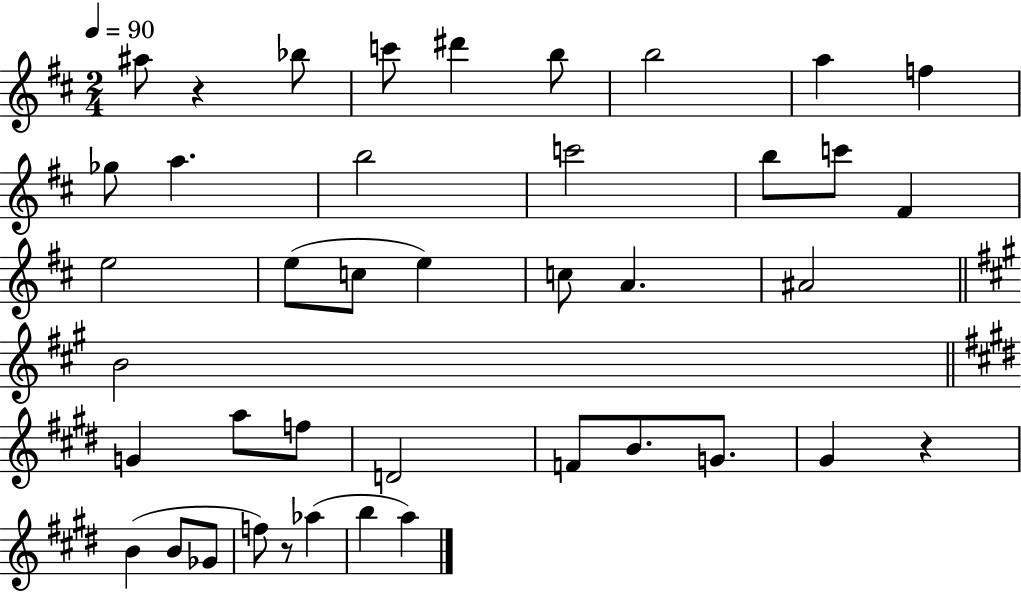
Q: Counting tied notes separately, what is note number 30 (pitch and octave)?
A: G4